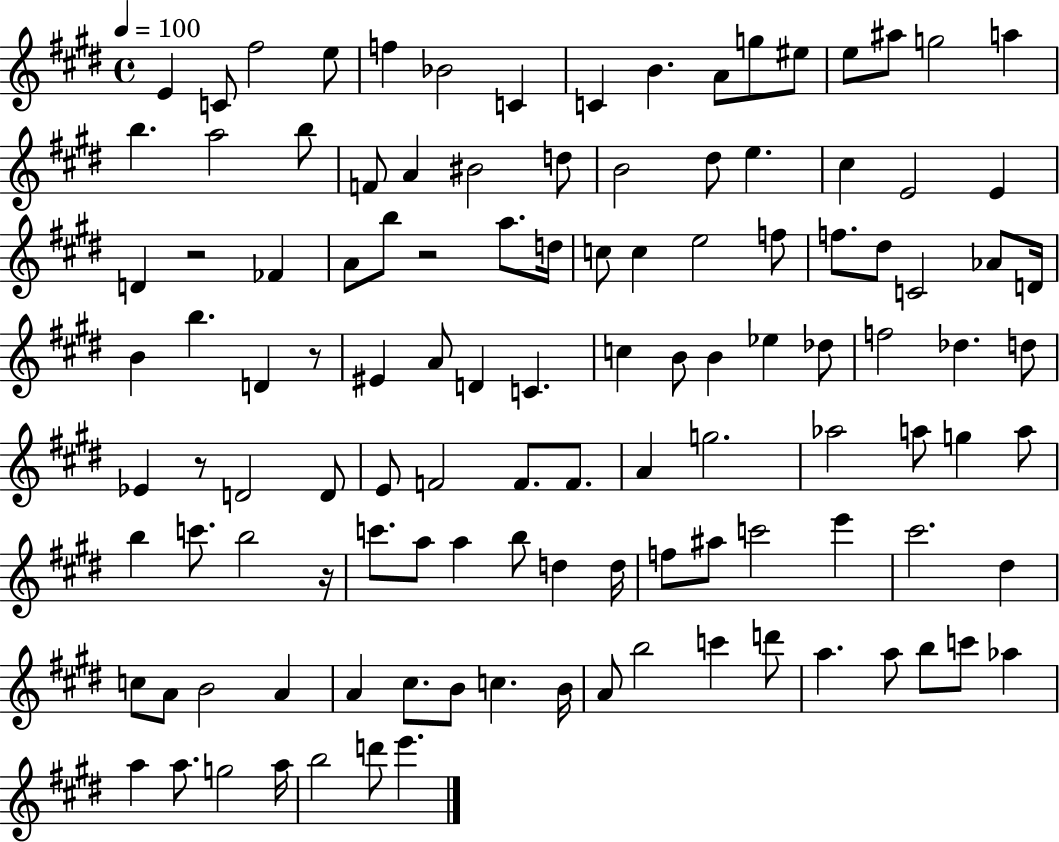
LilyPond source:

{
  \clef treble
  \time 4/4
  \defaultTimeSignature
  \key e \major
  \tempo 4 = 100
  e'4 c'8 fis''2 e''8 | f''4 bes'2 c'4 | c'4 b'4. a'8 g''8 eis''8 | e''8 ais''8 g''2 a''4 | \break b''4. a''2 b''8 | f'8 a'4 bis'2 d''8 | b'2 dis''8 e''4. | cis''4 e'2 e'4 | \break d'4 r2 fes'4 | a'8 b''8 r2 a''8. d''16 | c''8 c''4 e''2 f''8 | f''8. dis''8 c'2 aes'8 d'16 | \break b'4 b''4. d'4 r8 | eis'4 a'8 d'4 c'4. | c''4 b'8 b'4 ees''4 des''8 | f''2 des''4. d''8 | \break ees'4 r8 d'2 d'8 | e'8 f'2 f'8. f'8. | a'4 g''2. | aes''2 a''8 g''4 a''8 | \break b''4 c'''8. b''2 r16 | c'''8. a''8 a''4 b''8 d''4 d''16 | f''8 ais''8 c'''2 e'''4 | cis'''2. dis''4 | \break c''8 a'8 b'2 a'4 | a'4 cis''8. b'8 c''4. b'16 | a'8 b''2 c'''4 d'''8 | a''4. a''8 b''8 c'''8 aes''4 | \break a''4 a''8. g''2 a''16 | b''2 d'''8 e'''4. | \bar "|."
}